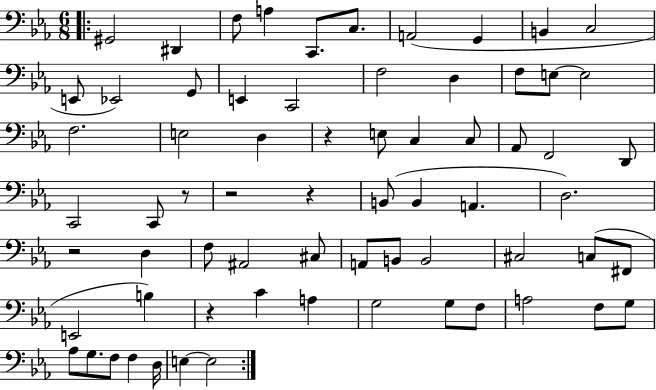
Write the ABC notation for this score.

X:1
T:
M:6/8
L:1/8
K:Eb clef=bass
|: ^G,,4 ^D,,2 | F, =A,2 C,,3/2 C,3/2 | (=A,,4 G,,2 | =B,,2 C,4 |
=E,, _E,,4) G,, | =E,,2 C,,4 | F,4 D,2 | F, =E,- =E,4 |
F,6 | =E,4 D,2 | z2 =E, C,2 C, | A,, F,,4 D,, |
C,,4 C,, z | z4 z2 | (=B,, =B,,2 =A,,3 | D,6) |
z4 D,2 | F, ^A,,4 ^C, | =A,, =B,, =B,,4 | ^C,4 (=C, ^F,, |
=E,,4 =B,2) | z2 C2 =A,2 | G,4 G, F, | =A,4 F, G, |
A, G,3/2 F, F,2 D,/2 | =E,2- =E,4 :|